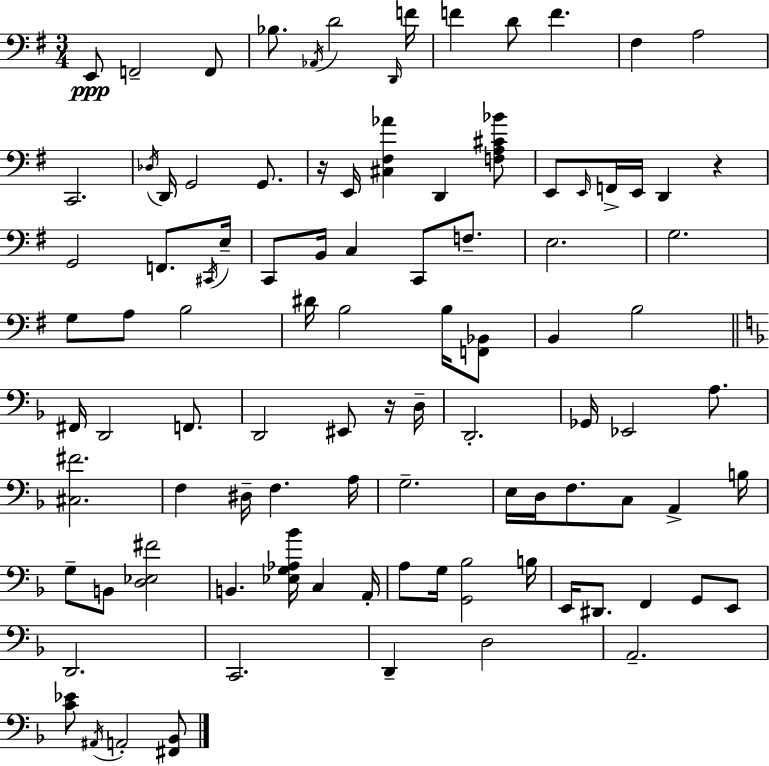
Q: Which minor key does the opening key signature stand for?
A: E minor